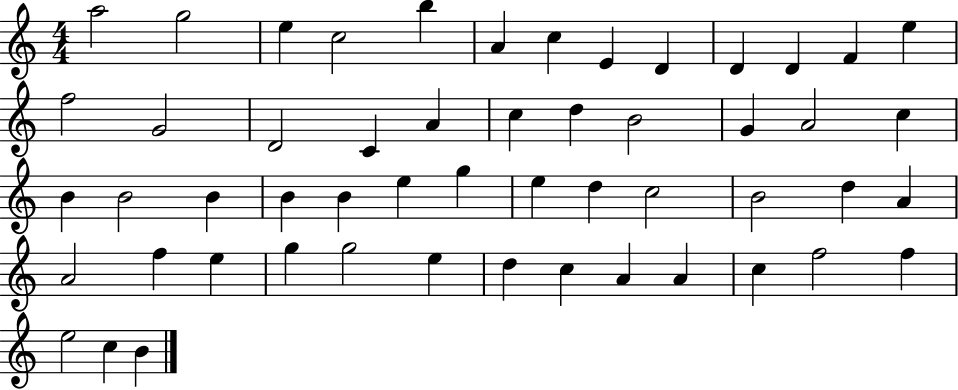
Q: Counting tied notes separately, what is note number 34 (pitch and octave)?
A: C5